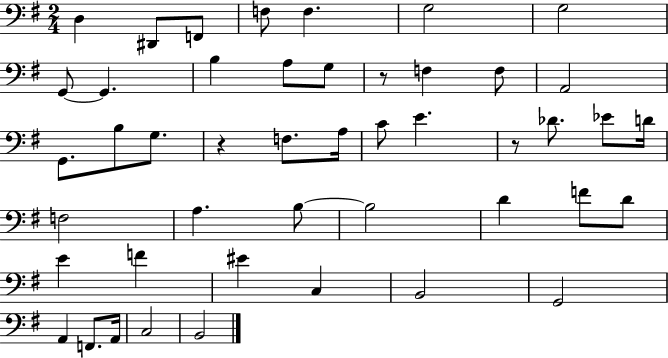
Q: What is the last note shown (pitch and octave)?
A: B2